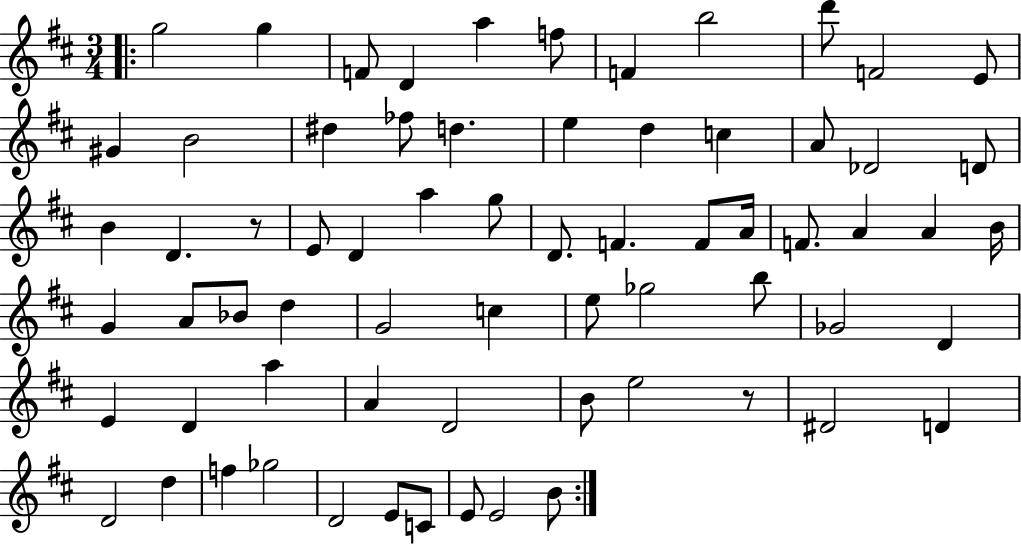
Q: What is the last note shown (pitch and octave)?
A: B4